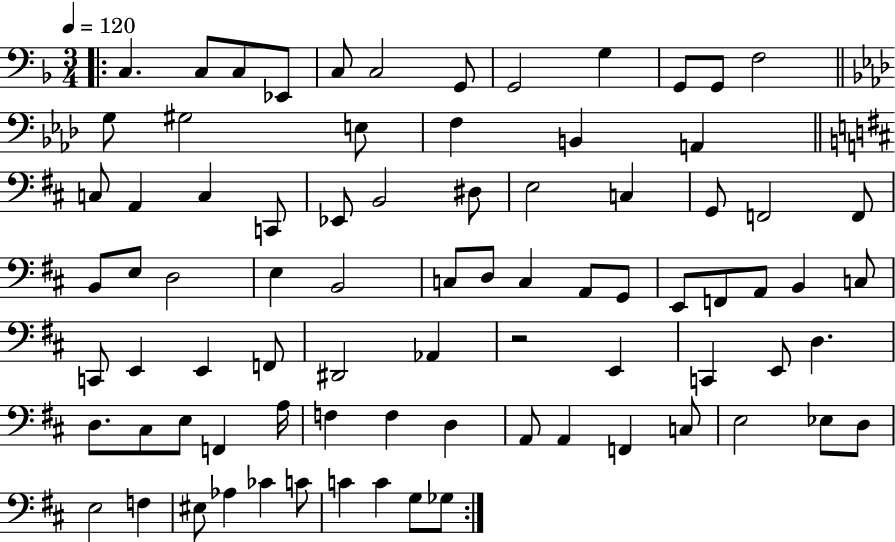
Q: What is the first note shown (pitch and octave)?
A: C3